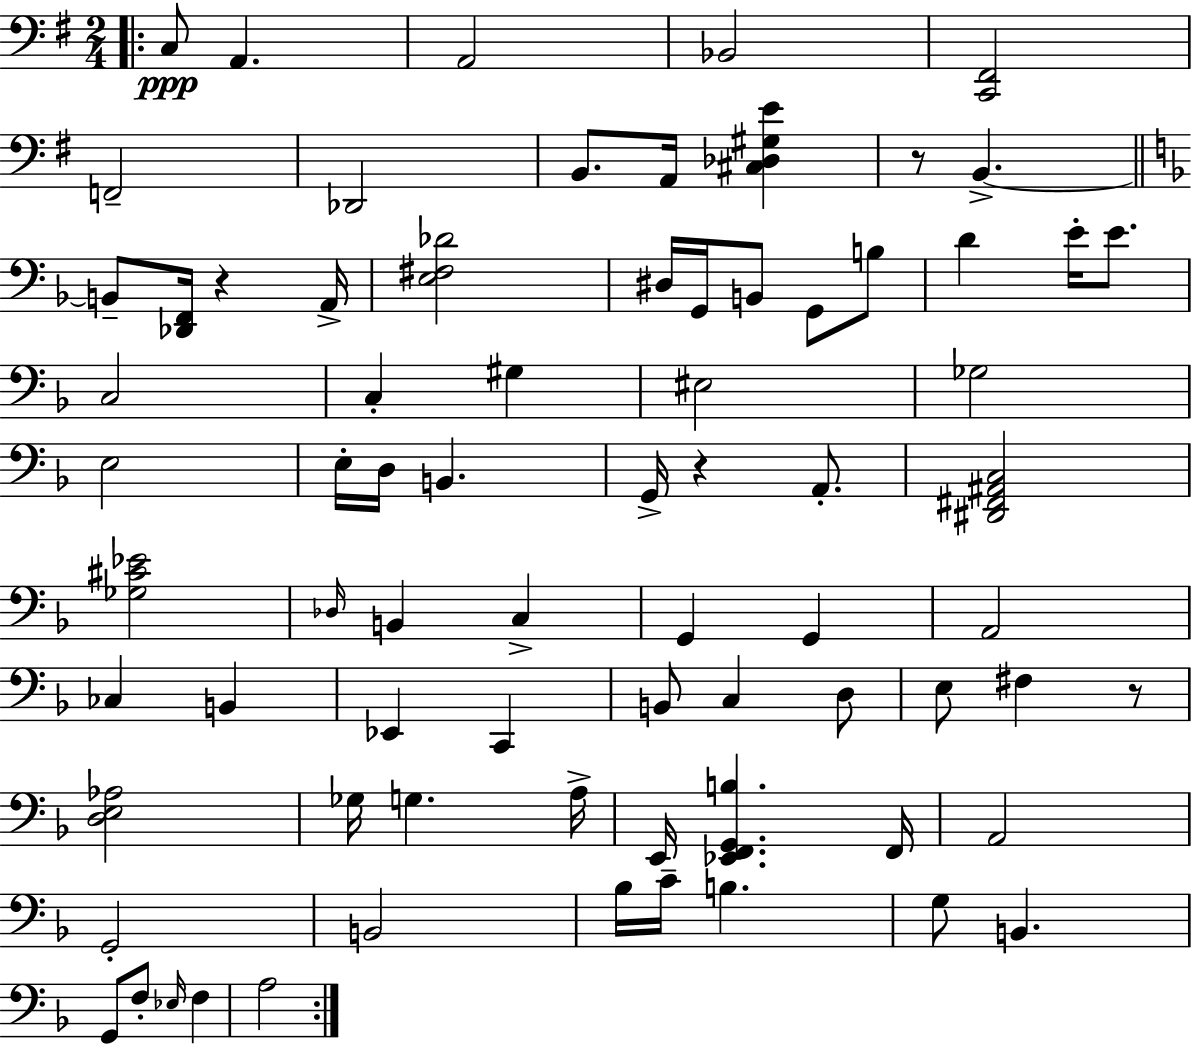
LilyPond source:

{
  \clef bass
  \numericTimeSignature
  \time 2/4
  \key g \major
  \repeat volta 2 { \bar ".|:" c8\ppp a,4. | a,2 | bes,2 | <c, fis,>2 | \break f,2-- | des,2 | b,8. a,16 <cis des gis e'>4 | r8 b,4.->~ | \break \bar "||" \break \key d \minor b,8-- <des, f,>16 r4 a,16-> | <e fis des'>2 | dis16 g,16 b,8 g,8 b8 | d'4 e'16-. e'8. | \break c2 | c4-. gis4 | eis2 | ges2 | \break e2 | e16-. d16 b,4. | g,16-> r4 a,8.-. | <dis, fis, ais, c>2 | \break <ges cis' ees'>2 | \grace { des16 } b,4 c4-> | g,4 g,4 | a,2 | \break ces4 b,4 | ees,4 c,4 | b,8 c4 d8 | e8 fis4 r8 | \break <d e aes>2 | ges16 g4. a16-> | e,16 <ees, f, g, b>4. f,16 | a,2 | \break g,2-. | b,2 | bes16 c'16-- b4. | g8 b,4. | \break g,8 f8-. \grace { ees16 } f4 | a2 | }
}